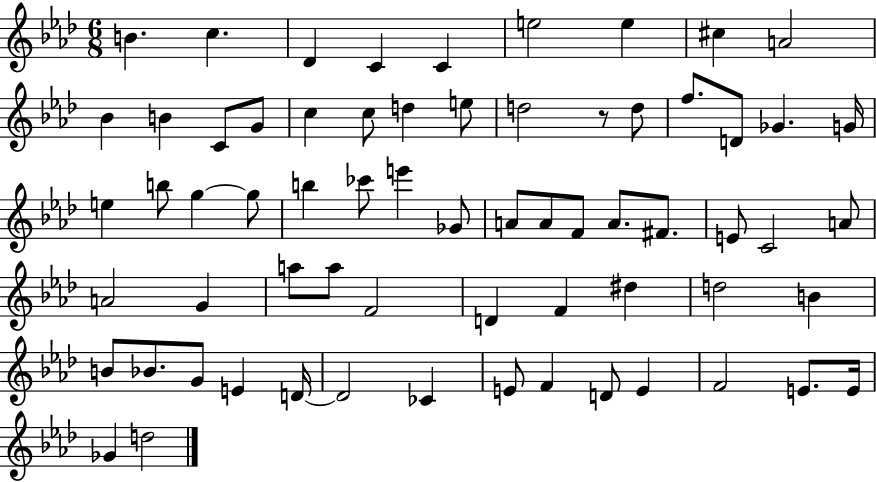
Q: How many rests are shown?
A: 1